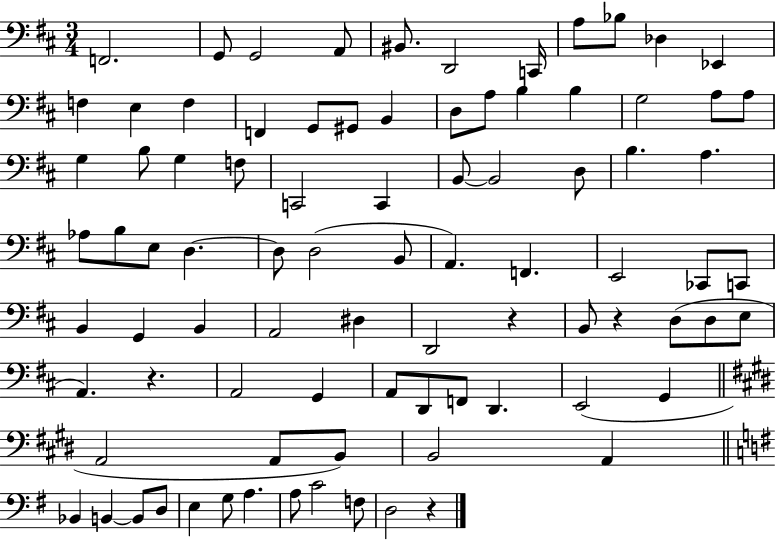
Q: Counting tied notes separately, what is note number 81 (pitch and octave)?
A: C4